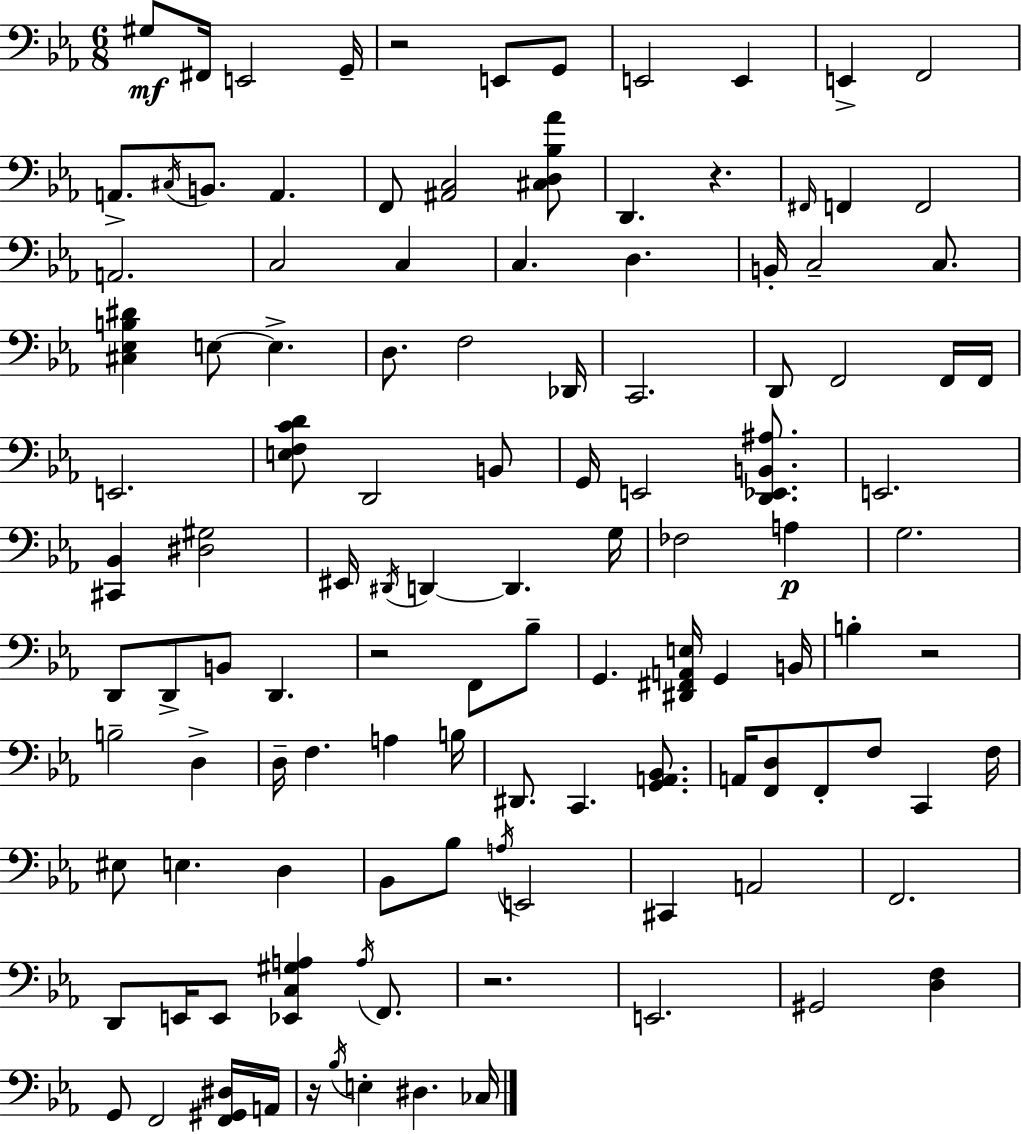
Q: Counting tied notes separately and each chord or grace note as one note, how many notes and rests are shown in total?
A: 117